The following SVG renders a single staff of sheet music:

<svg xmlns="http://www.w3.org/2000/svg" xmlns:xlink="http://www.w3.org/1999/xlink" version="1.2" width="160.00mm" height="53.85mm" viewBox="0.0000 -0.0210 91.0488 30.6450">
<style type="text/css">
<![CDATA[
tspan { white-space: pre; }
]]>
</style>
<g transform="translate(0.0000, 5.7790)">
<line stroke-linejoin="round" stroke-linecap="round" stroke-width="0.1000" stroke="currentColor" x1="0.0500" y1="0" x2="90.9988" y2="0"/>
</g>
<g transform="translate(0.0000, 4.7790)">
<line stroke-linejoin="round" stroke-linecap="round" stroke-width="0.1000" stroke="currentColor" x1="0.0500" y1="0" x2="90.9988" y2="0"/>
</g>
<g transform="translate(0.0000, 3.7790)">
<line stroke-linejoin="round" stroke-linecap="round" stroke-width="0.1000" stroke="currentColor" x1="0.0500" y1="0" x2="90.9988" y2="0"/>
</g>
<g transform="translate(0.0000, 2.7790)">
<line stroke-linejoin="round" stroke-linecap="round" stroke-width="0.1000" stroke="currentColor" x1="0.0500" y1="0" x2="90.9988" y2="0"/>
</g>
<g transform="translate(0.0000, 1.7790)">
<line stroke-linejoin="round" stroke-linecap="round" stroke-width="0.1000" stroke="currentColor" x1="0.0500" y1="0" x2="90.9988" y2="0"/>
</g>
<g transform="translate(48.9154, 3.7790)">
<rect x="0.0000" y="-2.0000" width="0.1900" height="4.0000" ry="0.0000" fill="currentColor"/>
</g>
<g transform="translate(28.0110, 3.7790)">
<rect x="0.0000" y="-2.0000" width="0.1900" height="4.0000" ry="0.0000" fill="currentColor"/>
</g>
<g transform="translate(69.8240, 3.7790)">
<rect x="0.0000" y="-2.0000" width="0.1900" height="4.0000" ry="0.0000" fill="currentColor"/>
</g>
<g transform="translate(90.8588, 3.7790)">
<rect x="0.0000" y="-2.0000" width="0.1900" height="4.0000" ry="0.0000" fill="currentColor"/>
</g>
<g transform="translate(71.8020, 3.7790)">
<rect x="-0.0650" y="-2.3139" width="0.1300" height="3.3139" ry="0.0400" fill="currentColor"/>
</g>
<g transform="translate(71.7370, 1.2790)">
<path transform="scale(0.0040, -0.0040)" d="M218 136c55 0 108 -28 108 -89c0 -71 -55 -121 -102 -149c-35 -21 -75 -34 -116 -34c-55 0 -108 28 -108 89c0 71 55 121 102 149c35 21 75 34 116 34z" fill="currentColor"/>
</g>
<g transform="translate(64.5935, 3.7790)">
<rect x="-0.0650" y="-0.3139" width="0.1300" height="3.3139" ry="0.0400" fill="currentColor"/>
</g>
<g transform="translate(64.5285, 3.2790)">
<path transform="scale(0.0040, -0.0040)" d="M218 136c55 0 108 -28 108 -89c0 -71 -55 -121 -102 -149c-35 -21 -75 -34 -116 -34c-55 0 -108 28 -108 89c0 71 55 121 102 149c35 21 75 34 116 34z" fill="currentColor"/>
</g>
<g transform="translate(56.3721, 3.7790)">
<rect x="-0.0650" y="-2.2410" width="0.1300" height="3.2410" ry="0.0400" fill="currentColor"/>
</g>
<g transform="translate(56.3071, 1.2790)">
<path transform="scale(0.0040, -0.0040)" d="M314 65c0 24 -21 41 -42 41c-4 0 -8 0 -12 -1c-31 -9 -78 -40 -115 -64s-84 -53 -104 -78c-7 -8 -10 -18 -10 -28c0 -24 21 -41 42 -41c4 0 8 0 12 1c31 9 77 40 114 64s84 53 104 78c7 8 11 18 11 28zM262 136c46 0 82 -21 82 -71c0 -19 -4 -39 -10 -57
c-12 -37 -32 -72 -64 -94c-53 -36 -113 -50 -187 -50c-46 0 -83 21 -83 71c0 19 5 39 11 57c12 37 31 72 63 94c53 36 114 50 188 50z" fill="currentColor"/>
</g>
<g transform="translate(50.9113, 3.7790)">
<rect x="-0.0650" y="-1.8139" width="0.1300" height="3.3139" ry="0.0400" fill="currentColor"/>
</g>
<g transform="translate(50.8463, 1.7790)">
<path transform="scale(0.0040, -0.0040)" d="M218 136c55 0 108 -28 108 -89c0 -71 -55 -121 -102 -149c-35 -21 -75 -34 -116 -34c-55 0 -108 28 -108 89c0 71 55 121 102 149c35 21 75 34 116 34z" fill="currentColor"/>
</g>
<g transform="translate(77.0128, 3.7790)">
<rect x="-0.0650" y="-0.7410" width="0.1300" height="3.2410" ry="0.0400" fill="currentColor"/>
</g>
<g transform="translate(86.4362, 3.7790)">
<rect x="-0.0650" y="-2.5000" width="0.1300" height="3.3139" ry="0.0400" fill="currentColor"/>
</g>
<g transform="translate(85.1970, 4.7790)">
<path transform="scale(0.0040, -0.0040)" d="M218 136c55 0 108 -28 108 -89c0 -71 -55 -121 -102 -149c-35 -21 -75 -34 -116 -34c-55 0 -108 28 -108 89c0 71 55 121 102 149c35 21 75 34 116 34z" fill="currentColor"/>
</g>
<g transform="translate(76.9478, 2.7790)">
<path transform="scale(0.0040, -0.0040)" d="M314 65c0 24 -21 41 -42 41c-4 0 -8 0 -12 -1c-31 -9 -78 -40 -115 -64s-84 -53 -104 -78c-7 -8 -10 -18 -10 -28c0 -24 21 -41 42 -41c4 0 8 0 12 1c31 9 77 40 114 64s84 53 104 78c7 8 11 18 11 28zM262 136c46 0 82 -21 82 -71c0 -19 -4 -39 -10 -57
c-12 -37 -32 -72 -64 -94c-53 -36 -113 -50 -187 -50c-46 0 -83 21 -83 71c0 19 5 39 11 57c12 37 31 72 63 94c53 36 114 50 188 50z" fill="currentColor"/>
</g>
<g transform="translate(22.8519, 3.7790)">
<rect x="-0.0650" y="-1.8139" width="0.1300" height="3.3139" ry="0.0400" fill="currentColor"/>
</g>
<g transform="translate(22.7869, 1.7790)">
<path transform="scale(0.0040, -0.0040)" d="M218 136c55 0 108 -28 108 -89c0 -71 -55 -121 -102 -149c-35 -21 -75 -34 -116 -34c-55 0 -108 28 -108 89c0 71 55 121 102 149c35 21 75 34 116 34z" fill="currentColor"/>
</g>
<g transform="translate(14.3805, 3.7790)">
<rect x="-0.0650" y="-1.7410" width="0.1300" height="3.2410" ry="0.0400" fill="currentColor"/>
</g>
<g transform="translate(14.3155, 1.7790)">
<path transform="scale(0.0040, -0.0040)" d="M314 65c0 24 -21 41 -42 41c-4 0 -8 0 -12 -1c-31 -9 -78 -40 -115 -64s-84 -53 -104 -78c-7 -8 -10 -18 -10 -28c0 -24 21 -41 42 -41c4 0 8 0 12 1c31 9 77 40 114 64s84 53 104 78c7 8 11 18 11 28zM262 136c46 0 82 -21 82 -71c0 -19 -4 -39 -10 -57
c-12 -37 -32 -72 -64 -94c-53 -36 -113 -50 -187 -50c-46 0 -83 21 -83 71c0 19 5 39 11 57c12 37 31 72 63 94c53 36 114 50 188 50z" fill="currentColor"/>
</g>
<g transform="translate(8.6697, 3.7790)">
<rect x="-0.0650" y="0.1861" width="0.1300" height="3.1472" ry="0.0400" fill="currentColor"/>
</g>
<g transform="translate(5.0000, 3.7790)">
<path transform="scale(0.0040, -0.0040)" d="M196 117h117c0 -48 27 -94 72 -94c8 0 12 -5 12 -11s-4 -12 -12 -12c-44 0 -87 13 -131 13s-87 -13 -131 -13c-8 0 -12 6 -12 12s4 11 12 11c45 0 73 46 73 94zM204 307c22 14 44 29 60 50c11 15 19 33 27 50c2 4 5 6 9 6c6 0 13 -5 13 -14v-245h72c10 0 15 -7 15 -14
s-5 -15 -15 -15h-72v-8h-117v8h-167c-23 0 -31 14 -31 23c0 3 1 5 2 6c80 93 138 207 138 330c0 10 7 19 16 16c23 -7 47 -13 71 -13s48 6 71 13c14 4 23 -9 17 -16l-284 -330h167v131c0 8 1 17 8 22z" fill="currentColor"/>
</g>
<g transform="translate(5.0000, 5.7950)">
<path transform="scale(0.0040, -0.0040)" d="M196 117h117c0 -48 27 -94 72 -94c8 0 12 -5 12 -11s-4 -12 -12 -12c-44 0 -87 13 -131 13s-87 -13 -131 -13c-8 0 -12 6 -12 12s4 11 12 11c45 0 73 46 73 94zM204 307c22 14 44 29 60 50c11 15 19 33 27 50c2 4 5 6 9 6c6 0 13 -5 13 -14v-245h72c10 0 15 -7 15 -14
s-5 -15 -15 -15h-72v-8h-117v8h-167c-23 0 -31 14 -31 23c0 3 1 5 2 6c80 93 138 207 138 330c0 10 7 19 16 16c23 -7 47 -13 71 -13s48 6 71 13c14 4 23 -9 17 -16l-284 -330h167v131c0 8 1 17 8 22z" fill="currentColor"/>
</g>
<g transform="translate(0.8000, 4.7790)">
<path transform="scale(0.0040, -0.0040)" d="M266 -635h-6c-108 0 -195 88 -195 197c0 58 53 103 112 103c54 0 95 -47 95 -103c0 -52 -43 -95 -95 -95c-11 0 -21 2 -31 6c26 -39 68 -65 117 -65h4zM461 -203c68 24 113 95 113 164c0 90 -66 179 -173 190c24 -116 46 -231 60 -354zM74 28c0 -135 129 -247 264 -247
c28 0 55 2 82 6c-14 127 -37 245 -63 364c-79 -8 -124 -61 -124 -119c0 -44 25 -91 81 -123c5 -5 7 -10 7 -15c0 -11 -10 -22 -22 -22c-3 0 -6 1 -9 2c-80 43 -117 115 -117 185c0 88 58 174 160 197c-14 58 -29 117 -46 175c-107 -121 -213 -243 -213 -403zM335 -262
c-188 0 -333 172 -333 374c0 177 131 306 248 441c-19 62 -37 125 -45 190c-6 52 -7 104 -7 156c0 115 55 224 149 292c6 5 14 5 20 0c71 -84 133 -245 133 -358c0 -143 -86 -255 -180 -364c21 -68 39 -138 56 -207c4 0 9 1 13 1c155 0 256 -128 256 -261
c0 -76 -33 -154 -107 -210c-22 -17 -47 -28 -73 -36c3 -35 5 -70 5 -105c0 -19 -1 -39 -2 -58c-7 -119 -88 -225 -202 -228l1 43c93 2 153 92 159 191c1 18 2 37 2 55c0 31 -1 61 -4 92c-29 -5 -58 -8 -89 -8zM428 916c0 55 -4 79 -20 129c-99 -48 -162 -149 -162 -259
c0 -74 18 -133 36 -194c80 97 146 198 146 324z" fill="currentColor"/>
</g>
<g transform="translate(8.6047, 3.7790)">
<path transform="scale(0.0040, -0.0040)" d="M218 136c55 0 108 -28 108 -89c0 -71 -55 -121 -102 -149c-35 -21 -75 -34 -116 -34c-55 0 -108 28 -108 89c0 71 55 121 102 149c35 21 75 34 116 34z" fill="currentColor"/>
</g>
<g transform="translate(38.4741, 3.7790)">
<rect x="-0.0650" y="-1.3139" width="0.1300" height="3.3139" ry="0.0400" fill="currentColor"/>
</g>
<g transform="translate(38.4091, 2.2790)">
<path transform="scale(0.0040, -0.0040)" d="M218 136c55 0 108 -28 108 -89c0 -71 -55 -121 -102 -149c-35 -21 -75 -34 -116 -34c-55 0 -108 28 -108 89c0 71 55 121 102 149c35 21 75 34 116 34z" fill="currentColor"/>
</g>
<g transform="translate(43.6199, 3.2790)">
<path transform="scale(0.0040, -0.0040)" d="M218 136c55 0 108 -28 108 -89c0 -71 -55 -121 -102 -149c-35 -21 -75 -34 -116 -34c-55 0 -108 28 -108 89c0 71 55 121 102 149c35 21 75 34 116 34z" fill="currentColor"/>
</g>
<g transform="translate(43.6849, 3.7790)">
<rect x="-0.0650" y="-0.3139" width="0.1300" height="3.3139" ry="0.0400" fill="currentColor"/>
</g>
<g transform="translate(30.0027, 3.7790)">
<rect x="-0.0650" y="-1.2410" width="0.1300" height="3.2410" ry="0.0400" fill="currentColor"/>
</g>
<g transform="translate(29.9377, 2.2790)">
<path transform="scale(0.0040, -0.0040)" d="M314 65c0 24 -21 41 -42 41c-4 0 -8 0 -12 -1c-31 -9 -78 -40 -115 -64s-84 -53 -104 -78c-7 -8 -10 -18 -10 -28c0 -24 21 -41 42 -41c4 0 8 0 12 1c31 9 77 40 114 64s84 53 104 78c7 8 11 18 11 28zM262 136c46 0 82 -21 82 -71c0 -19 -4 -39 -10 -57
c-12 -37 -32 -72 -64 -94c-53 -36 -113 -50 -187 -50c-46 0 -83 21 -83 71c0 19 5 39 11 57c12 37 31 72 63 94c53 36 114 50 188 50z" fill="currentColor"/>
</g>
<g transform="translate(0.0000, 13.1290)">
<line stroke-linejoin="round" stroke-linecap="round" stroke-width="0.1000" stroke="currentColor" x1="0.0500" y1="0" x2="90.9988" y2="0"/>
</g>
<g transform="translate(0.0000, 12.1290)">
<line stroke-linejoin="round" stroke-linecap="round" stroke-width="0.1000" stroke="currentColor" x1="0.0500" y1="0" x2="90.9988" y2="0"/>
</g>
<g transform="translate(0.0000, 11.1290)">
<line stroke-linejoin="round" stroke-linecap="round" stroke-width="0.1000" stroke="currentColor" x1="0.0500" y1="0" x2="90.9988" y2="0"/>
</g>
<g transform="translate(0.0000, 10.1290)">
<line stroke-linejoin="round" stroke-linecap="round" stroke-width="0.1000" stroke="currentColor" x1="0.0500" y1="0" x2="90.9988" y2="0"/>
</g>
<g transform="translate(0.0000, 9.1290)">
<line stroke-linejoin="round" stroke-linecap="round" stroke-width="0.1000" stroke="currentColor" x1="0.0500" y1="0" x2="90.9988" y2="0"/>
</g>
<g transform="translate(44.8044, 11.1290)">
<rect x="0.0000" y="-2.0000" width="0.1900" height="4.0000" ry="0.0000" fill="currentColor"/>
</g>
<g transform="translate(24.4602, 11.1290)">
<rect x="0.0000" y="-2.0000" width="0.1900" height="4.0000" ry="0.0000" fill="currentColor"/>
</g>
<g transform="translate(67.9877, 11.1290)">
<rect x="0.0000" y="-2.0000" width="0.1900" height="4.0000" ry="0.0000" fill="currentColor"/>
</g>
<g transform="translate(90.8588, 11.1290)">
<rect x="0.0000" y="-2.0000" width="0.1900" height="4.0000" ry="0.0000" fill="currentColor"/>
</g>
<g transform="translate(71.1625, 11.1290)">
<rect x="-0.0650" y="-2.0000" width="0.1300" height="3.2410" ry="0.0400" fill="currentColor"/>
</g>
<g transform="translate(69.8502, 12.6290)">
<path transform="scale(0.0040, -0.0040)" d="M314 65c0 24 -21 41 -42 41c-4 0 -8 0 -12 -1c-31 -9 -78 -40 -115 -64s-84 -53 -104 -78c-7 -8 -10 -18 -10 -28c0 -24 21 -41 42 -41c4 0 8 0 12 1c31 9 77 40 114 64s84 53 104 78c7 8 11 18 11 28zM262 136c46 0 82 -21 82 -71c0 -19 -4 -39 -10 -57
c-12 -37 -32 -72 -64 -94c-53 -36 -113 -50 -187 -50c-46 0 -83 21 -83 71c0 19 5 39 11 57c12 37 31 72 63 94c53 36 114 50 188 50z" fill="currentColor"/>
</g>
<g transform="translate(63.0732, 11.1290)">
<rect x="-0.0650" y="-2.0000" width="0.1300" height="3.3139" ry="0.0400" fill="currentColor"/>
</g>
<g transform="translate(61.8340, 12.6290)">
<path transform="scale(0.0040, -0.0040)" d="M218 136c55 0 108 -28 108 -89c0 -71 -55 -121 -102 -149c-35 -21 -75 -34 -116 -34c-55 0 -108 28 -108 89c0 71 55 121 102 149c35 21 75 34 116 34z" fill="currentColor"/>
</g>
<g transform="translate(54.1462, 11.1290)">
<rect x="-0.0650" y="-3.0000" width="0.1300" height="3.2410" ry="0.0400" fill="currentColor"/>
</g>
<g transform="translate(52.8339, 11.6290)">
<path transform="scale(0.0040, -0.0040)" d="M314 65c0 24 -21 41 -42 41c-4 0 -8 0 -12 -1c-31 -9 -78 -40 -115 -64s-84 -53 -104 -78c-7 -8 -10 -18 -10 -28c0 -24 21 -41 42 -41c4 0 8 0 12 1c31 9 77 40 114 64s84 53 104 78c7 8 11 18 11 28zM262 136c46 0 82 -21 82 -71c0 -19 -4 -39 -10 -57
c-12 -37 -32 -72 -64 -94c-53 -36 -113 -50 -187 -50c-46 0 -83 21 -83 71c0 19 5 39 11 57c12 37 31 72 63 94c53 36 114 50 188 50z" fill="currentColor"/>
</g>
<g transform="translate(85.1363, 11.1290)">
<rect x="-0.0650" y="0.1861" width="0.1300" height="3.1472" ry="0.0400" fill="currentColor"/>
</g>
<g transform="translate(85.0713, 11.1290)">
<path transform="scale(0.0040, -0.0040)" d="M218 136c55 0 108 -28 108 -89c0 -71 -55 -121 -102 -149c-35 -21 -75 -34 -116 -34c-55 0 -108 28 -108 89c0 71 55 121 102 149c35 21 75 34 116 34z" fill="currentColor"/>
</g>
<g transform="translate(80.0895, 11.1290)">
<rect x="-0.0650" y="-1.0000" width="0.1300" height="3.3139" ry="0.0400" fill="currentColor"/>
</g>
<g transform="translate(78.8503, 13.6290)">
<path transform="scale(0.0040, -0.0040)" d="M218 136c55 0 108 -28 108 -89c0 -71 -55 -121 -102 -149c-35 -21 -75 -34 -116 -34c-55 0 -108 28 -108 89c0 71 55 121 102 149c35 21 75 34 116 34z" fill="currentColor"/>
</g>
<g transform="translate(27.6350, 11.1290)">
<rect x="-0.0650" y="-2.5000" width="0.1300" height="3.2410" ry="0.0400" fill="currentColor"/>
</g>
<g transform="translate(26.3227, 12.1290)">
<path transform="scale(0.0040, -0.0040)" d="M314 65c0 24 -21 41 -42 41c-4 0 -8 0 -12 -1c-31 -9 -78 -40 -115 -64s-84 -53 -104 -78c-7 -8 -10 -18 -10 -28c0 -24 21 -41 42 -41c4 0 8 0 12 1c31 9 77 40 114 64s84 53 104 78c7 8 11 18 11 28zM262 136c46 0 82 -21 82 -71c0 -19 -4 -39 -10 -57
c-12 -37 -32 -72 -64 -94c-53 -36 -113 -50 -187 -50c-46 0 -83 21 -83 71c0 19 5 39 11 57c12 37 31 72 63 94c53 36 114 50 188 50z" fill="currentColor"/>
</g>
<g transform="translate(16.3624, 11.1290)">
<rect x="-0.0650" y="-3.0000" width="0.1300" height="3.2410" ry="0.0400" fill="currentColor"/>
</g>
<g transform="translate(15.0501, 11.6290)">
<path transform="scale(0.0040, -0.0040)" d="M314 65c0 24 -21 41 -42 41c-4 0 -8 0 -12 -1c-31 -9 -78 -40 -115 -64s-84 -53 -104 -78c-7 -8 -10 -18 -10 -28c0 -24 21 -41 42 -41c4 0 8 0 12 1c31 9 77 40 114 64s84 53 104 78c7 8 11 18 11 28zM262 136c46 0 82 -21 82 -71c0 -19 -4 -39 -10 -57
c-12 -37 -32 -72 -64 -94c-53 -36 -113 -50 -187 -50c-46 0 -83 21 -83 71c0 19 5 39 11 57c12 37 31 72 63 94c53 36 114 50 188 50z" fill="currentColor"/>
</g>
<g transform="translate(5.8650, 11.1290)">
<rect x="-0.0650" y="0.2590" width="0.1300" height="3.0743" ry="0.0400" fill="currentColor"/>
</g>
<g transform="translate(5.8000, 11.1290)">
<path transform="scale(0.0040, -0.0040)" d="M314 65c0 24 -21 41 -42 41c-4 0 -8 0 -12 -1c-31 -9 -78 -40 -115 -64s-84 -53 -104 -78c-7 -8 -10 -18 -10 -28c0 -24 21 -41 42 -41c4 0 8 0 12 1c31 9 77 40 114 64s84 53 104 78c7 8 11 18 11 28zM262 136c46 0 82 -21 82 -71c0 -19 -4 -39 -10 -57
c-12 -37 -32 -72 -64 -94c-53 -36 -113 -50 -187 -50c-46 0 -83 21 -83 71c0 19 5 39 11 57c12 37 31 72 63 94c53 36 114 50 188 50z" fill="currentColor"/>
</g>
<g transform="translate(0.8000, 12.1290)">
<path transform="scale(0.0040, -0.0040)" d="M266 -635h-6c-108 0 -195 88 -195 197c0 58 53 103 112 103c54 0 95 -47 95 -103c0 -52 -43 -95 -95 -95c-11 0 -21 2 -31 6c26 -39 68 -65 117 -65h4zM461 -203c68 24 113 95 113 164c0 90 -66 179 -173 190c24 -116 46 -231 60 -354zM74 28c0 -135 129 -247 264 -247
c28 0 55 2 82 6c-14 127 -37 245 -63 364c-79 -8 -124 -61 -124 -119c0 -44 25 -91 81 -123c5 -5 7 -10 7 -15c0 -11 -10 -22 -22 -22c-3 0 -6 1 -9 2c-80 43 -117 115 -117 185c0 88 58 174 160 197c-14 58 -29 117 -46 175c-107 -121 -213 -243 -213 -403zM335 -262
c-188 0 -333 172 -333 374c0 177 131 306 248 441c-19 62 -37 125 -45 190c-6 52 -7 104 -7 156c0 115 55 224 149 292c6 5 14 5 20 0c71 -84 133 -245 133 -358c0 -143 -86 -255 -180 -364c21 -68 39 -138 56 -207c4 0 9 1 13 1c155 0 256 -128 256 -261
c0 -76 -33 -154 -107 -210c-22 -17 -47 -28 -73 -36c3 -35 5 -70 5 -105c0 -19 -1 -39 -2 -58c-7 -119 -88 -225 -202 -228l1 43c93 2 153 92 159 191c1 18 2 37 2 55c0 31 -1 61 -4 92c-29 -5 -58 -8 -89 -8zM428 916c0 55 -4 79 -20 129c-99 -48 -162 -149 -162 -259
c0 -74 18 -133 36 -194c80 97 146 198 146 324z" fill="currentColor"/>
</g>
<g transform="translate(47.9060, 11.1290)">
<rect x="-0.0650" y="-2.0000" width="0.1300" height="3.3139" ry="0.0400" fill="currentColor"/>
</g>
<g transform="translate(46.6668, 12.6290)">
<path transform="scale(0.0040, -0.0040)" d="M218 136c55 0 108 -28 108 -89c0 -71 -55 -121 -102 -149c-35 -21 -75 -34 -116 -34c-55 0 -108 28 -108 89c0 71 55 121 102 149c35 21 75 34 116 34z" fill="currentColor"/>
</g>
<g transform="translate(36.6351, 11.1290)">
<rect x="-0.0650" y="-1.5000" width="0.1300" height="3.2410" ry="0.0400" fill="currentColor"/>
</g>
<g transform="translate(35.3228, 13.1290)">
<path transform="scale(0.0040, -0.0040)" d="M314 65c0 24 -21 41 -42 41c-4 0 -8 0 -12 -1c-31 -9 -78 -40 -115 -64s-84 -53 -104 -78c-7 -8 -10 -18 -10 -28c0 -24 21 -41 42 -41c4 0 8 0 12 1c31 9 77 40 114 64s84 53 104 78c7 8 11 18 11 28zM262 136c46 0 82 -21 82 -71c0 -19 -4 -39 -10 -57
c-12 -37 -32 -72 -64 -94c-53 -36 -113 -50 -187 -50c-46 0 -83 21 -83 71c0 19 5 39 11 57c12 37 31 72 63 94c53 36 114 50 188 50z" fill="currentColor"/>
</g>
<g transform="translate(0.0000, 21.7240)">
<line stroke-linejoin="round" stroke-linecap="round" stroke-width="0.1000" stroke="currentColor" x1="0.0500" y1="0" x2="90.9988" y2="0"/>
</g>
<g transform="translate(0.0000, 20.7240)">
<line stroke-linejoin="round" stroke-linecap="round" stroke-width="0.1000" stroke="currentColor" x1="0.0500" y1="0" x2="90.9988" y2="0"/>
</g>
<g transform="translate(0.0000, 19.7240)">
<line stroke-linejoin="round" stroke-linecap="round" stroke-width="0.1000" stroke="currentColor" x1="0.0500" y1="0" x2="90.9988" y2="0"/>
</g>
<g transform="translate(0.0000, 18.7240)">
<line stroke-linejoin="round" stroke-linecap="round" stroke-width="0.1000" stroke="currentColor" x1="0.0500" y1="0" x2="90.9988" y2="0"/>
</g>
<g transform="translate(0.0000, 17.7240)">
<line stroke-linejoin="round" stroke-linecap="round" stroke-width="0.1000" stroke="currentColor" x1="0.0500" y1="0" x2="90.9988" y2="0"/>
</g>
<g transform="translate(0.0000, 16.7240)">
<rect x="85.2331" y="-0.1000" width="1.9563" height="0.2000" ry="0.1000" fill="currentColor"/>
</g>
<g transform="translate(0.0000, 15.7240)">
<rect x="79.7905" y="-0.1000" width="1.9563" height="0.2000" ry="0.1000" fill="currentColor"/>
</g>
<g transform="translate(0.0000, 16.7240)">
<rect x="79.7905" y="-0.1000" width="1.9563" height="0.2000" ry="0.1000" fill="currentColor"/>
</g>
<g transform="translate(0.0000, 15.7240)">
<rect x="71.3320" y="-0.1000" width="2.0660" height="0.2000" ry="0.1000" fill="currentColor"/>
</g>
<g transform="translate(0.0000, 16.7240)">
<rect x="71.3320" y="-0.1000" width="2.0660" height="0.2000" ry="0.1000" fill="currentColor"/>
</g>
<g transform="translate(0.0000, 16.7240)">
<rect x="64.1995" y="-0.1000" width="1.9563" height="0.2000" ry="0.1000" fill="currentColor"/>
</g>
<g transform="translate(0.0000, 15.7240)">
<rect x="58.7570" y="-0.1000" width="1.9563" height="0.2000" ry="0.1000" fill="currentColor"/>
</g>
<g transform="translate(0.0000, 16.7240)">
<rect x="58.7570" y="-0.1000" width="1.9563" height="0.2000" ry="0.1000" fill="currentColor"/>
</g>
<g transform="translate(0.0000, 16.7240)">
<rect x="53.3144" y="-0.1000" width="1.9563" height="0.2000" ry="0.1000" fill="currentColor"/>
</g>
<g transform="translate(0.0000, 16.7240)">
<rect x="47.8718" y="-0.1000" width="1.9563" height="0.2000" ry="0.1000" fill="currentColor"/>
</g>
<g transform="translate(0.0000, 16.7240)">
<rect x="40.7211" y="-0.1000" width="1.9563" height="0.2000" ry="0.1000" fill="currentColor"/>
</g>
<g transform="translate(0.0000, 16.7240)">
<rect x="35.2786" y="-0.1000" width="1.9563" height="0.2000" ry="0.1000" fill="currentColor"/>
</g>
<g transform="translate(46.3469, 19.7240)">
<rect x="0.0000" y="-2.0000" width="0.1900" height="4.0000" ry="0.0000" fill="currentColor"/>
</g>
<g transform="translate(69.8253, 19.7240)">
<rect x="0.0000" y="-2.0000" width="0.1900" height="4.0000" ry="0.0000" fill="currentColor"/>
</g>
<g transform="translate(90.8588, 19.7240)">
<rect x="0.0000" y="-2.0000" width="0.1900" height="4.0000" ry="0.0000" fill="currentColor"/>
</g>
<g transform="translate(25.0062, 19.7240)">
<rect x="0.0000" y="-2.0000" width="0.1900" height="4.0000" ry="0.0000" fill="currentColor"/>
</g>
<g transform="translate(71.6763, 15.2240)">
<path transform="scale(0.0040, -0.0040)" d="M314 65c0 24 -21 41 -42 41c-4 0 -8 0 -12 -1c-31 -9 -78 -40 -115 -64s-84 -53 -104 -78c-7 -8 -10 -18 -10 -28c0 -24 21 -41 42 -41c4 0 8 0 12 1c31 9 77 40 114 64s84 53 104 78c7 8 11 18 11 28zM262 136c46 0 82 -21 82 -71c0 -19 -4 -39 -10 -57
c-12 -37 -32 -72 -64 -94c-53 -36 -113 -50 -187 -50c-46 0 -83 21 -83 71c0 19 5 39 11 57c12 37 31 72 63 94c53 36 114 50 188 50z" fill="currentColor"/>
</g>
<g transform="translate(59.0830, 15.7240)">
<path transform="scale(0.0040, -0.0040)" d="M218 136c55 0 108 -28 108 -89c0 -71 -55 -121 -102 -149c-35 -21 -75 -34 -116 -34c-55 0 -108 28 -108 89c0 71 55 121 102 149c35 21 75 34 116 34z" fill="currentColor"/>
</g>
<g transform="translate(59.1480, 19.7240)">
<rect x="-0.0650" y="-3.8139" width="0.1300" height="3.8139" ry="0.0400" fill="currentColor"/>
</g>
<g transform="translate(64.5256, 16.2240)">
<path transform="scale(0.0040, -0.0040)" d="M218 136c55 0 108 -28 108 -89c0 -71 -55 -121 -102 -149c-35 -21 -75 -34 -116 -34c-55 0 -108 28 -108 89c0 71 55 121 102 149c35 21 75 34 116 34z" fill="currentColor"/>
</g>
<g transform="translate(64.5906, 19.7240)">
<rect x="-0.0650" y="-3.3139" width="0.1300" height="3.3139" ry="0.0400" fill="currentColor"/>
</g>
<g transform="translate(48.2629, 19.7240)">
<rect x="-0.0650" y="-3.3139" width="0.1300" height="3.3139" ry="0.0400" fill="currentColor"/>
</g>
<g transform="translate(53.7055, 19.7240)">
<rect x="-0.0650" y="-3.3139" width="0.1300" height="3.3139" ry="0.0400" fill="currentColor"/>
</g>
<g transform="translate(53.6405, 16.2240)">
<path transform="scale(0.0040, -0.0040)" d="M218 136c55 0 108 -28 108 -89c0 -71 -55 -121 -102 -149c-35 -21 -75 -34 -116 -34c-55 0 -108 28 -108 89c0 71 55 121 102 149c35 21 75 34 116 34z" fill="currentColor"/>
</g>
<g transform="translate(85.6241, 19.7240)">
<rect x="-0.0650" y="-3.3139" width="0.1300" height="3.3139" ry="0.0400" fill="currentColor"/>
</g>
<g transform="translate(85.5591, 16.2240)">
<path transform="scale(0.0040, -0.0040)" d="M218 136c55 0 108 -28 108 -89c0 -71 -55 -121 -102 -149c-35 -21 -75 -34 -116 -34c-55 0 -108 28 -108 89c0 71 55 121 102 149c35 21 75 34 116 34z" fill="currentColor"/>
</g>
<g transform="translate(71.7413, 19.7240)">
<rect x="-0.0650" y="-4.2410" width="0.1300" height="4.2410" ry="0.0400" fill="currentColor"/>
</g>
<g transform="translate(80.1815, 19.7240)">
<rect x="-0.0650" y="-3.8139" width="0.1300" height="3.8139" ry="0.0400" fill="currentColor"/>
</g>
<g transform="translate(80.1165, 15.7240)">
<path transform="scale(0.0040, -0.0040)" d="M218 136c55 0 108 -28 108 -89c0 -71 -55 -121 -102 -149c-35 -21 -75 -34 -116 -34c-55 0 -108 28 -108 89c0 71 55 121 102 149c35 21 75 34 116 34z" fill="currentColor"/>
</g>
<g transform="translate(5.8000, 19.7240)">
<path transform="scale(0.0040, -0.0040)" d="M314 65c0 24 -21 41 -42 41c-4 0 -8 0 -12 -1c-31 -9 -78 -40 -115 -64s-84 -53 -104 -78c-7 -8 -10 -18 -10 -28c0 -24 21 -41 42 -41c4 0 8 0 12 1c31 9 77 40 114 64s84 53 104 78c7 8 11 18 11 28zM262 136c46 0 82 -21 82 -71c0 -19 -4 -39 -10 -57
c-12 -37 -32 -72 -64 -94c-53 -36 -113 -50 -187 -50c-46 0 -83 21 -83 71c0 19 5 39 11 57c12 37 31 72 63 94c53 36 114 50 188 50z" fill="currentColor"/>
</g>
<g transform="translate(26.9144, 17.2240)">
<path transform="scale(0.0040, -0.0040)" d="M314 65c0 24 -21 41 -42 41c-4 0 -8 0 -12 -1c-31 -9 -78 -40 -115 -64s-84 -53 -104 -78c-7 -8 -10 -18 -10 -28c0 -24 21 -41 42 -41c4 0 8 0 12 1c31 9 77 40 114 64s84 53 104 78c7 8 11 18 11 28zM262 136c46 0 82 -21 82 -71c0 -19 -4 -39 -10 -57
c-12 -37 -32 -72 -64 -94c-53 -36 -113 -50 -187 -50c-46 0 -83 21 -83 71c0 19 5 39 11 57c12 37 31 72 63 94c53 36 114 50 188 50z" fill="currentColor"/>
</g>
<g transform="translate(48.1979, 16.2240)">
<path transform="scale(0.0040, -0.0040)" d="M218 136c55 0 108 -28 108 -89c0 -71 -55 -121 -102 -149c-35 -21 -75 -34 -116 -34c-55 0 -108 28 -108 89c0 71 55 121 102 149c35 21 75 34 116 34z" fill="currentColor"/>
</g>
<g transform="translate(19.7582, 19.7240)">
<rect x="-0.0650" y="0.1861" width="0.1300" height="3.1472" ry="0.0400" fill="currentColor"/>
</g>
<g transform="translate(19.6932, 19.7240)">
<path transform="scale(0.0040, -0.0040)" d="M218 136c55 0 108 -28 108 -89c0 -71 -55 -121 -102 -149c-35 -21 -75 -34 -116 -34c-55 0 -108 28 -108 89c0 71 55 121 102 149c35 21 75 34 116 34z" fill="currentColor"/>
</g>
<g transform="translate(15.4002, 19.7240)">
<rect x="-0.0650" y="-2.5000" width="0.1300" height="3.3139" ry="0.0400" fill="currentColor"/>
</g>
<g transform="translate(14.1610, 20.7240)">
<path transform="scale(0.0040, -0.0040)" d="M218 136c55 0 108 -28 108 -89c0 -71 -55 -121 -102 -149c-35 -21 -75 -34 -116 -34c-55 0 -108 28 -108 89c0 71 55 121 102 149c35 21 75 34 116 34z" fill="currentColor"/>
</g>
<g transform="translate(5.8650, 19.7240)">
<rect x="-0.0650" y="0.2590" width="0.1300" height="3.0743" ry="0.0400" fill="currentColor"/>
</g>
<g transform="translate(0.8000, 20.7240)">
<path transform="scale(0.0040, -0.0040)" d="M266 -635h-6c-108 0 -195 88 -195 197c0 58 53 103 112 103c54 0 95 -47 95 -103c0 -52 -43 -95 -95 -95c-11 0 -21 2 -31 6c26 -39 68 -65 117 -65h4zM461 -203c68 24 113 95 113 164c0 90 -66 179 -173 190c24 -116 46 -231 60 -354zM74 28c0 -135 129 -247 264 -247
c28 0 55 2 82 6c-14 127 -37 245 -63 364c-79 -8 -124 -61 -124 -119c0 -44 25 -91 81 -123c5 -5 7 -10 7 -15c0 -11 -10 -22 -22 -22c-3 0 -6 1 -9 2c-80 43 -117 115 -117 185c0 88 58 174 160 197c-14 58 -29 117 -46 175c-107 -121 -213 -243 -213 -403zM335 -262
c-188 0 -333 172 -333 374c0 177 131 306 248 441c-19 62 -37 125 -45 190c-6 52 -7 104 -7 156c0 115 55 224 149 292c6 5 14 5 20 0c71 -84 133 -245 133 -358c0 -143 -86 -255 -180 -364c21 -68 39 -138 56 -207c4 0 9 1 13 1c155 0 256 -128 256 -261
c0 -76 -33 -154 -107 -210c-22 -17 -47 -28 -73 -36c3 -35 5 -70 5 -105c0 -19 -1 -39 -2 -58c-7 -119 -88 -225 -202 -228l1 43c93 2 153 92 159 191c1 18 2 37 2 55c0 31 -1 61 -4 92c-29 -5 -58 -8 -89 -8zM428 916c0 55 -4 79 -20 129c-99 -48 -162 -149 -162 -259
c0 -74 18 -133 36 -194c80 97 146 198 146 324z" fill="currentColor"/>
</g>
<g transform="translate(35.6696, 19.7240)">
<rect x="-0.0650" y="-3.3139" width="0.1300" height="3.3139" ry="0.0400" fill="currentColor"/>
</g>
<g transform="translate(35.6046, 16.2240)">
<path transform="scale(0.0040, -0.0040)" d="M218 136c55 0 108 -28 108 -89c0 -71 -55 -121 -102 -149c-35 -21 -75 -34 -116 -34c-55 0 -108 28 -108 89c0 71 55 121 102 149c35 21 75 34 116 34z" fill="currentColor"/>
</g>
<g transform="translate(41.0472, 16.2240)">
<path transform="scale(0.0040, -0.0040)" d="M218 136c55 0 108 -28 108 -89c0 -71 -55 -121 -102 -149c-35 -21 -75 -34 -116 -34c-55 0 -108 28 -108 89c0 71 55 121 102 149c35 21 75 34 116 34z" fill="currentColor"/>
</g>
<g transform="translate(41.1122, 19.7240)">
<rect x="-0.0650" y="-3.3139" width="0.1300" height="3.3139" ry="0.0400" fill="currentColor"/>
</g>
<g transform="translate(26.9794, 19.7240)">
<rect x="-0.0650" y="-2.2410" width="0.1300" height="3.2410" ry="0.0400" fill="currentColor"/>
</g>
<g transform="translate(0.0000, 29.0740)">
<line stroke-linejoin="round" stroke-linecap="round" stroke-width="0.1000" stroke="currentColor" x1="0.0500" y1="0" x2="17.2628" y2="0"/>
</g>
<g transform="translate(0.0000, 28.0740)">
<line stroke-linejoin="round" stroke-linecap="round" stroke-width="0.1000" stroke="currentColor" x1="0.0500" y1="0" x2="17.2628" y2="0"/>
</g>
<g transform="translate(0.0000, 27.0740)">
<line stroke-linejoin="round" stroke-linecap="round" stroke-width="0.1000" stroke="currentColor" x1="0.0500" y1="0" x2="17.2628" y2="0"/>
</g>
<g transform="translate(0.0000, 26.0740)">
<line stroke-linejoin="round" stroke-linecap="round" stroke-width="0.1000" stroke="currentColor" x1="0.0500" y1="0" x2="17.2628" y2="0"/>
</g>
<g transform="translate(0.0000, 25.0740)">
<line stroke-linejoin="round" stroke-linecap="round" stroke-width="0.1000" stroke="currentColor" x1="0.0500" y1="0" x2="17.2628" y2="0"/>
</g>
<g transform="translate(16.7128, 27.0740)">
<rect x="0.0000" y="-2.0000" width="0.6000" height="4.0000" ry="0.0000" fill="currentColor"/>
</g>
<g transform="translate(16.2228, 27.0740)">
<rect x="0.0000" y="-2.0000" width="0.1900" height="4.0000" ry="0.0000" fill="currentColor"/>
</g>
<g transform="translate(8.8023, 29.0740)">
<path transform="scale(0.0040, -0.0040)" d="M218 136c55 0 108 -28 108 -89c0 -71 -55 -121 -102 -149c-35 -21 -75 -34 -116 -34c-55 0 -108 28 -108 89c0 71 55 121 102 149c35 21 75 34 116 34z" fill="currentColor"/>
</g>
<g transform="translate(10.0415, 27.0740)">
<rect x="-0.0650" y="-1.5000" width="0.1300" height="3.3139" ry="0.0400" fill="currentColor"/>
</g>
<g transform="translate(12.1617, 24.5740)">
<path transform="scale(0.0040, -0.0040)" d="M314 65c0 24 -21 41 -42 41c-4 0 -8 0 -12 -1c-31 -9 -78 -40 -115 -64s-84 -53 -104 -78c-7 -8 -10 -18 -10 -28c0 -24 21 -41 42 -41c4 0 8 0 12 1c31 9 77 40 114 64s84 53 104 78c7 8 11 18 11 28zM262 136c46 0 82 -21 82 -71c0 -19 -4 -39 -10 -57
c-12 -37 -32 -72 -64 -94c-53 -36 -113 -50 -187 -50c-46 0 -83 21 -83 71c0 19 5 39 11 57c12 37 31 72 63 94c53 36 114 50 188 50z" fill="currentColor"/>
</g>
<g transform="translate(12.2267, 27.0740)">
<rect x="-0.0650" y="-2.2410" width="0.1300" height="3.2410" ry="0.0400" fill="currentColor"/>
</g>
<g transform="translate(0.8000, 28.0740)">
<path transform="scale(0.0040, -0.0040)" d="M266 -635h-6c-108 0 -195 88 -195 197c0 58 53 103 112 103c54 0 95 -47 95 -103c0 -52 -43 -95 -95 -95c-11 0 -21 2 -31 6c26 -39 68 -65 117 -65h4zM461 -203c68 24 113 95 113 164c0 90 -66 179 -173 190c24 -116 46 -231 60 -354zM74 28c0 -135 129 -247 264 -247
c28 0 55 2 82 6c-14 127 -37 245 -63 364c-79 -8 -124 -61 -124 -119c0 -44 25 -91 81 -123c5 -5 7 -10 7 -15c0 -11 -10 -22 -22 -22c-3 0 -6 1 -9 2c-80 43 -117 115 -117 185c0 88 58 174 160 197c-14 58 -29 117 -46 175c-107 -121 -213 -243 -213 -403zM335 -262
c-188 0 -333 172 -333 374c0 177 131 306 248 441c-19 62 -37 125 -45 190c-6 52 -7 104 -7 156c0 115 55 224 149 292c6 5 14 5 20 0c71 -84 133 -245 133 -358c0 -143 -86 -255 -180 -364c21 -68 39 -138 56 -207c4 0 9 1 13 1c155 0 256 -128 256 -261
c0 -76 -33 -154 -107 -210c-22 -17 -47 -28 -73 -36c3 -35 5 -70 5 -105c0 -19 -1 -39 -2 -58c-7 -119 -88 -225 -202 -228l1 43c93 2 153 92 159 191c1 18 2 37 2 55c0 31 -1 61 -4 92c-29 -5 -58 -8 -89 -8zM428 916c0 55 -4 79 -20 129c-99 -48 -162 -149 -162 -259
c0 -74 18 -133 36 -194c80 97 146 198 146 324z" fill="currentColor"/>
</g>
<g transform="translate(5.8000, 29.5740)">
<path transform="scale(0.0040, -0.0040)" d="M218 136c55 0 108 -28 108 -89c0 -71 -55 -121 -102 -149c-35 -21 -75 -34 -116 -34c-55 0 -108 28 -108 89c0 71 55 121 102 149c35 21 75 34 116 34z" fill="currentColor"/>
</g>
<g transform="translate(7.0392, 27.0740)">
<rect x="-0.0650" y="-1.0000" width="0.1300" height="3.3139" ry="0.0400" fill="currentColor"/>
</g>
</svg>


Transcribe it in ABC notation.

X:1
T:
M:4/4
L:1/8
K:C
B2 f4 f2 | e4 e2 c2 | f2 g4 c2 | g2 d4 G2 |
B4 A4 | G4 E4 | F2 A4 F2 | F4 D2 B2 |
B4 G2 B2 | g4 b2 b2 | b2 b2 c'2 b2 | d'4 c'2 b2 |
D2 E2 g4 |]